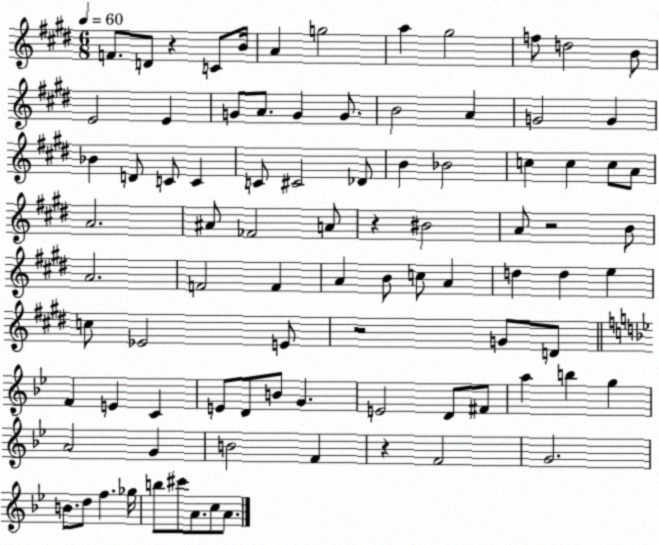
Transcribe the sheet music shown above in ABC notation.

X:1
T:
M:6/8
L:1/8
Q:1/4=60
K:E
=F3/2 =D z2 =C B/2 | A2 =g4 | a2 g4 | =f =d4 B |
E4 E2 | =G A3/2 =G2 =G3/2 | B4 A2 | =G4 =G2 |
_B2 =D =C =C2 | =C ^C4 _D | B2 _B4 | =c2 =c2 =c A |
A6 | ^A _F4 =A | z2 ^B4 | A z4 B |
A6 | =F4 =F2 | A2 B =c A2 | =d2 =d2 e2 |
=c _E4 =E | z4 =G =D ||
K:Gm
F2 =E2 C2 | =E D =B G3 | =E4 D ^F | a2 =b2 g2 |
A4 G2 | =B4 F2 | z2 F4 | G6 |
=B3/2 d f3 _g/2 | =b ^c' A3/2 =c A3/2 |]